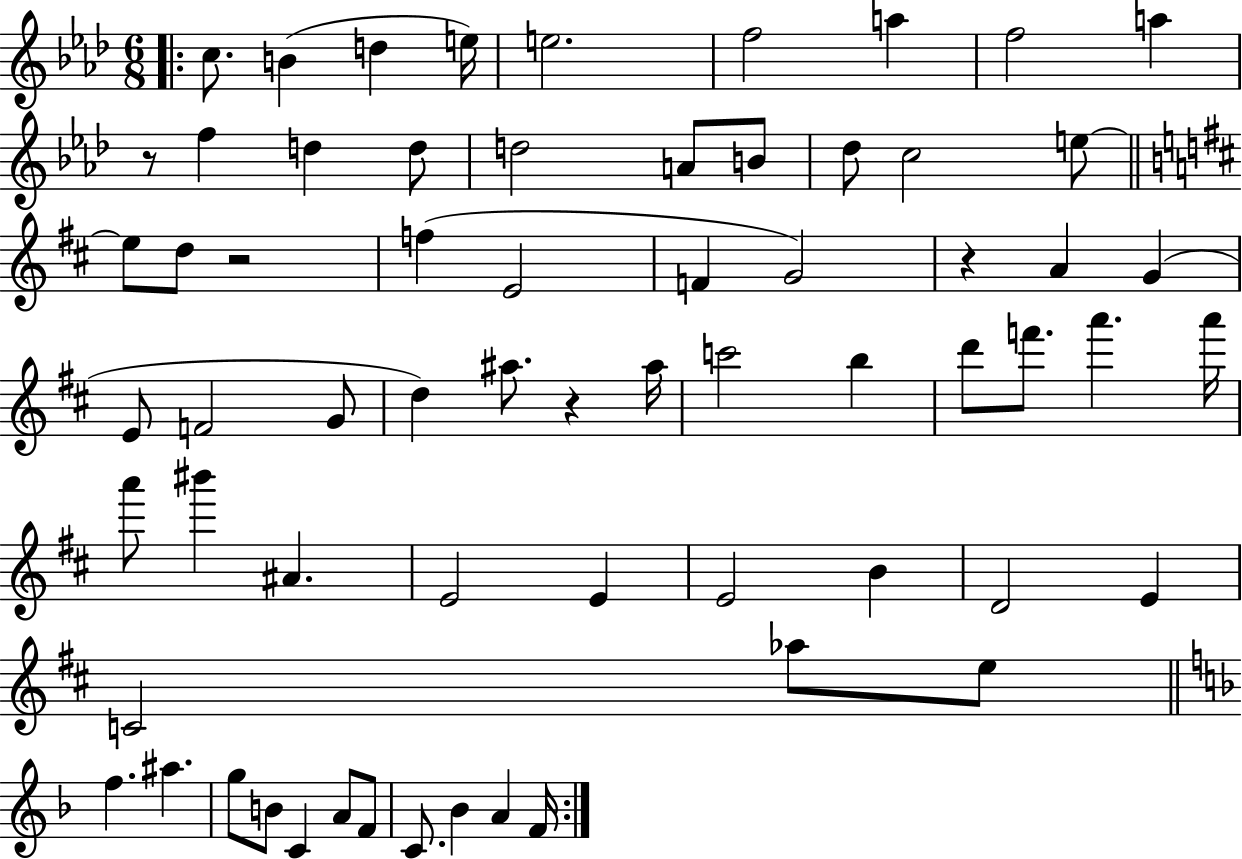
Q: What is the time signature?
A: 6/8